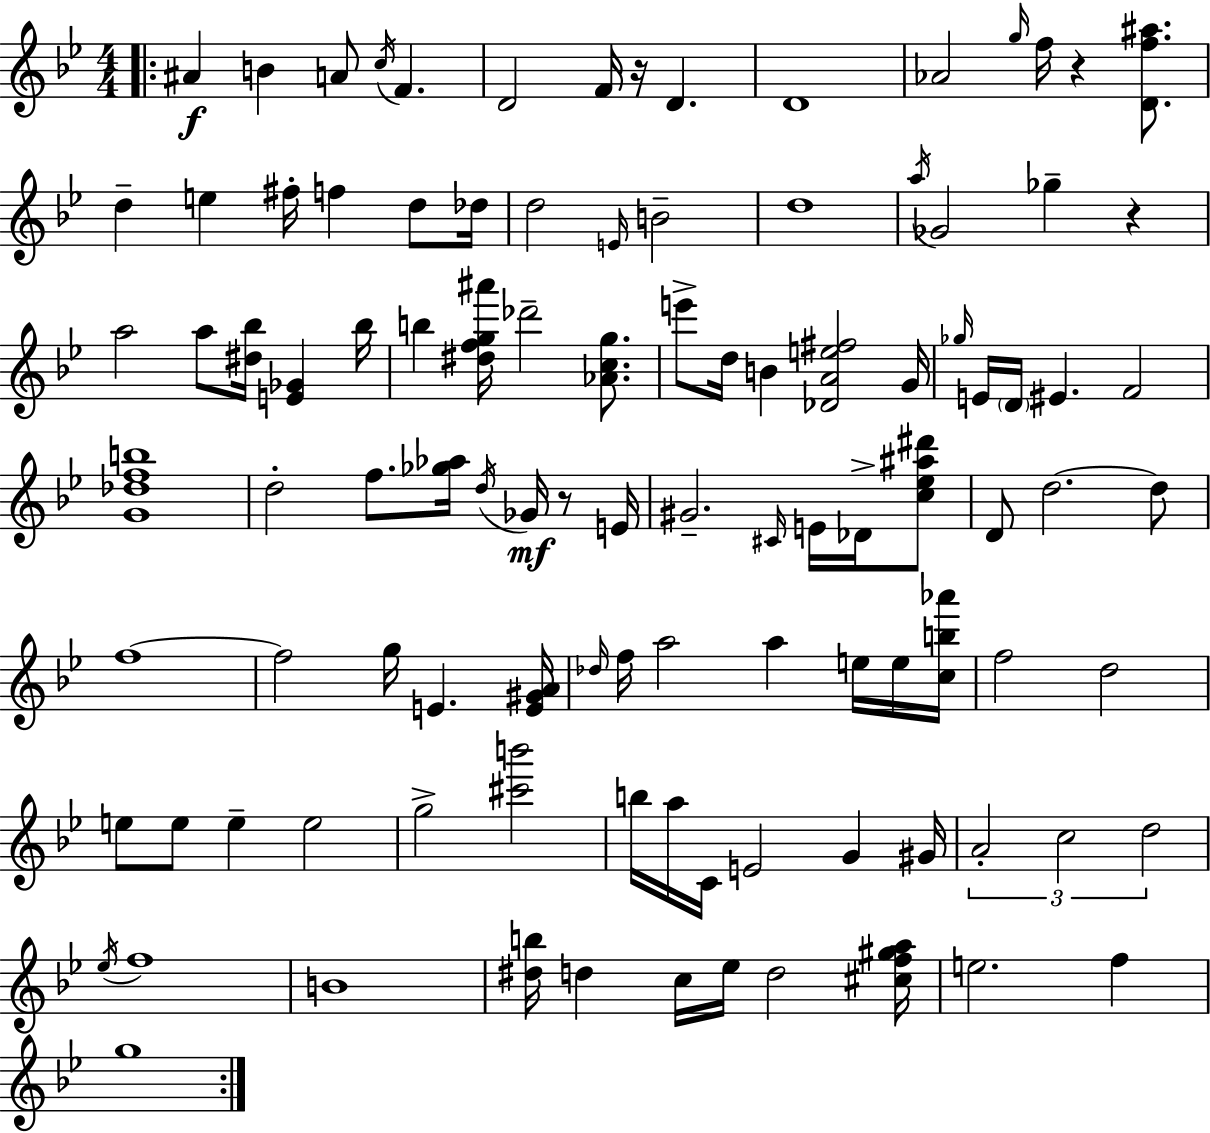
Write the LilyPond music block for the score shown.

{
  \clef treble
  \numericTimeSignature
  \time 4/4
  \key bes \major
  \repeat volta 2 { \bar ".|:" ais'4\f b'4 a'8 \acciaccatura { c''16 } f'4. | d'2 f'16 r16 d'4. | d'1 | aes'2 \grace { g''16 } f''16 r4 <d' f'' ais''>8. | \break d''4-- e''4 fis''16-. f''4 d''8 des''16 | d''2 \grace { e'16 } b'2-- | d''1 | \acciaccatura { a''16 } ges'2 ges''4-- r4 | \break a''2 a''8 <dis'' bes''>16 <e' ges'>4 bes''16 | b''4 <dis'' f'' g'' ais'''>16 des'''2-- <aes' c'' g''>8. | e'''8-> d''16 b'4 <des' a' e'' fis''>2 g'16 | \grace { ges''16 } e'16 \parenthesize d'16 eis'4. f'2 | \break <g' des'' f'' b''>1 | d''2-. f''8. <ges'' aes''>16 \acciaccatura { d''16 }\mf ges'16 r8 e'16 | gis'2.-- \grace { cis'16 } e'16 des'16-> <c'' ees'' ais'' dis'''>8 | d'8 d''2.~ d''8 | \break f''1~ | f''2 g''16 e'4. <e' gis' a'>16 | \grace { des''16 } f''16 a''2 a''4 e''16 e''16 <c'' b'' aes'''>16 | f''2 d''2 | \break e''8 e''8 e''4-- e''2 | g''2-> <cis''' b'''>2 | b''16 a''16 c'16 e'2 g'4 gis'16 | \tuplet 3/2 { a'2-. c''2 d''2 } | \break \acciaccatura { ees''16 } f''1 | b'1 | <dis'' b''>16 d''4 c''16 ees''16 d''2 <cis'' f'' gis'' a''>16 | e''2. f''4 | \break g''1 | }
}